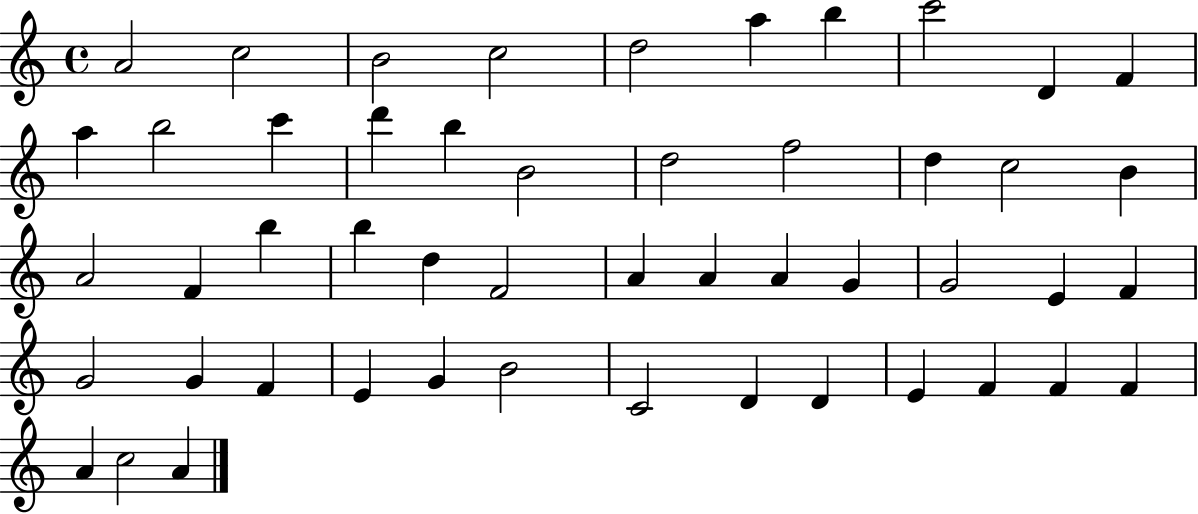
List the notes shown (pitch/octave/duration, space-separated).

A4/h C5/h B4/h C5/h D5/h A5/q B5/q C6/h D4/q F4/q A5/q B5/h C6/q D6/q B5/q B4/h D5/h F5/h D5/q C5/h B4/q A4/h F4/q B5/q B5/q D5/q F4/h A4/q A4/q A4/q G4/q G4/h E4/q F4/q G4/h G4/q F4/q E4/q G4/q B4/h C4/h D4/q D4/q E4/q F4/q F4/q F4/q A4/q C5/h A4/q